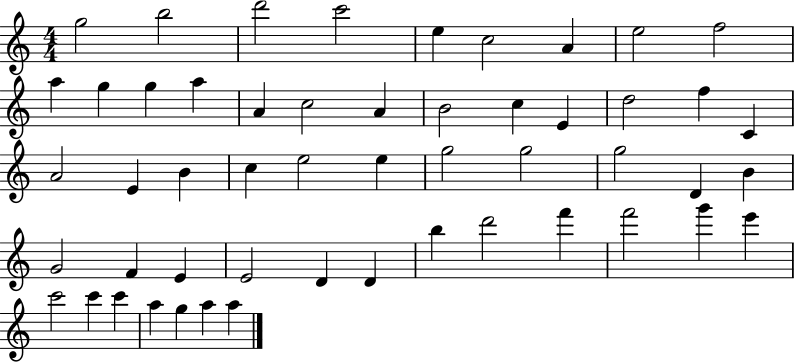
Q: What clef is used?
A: treble